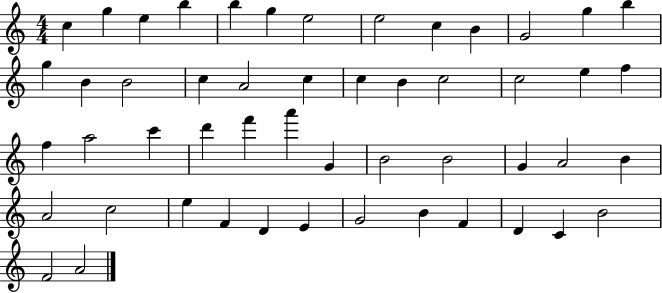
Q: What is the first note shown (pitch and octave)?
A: C5